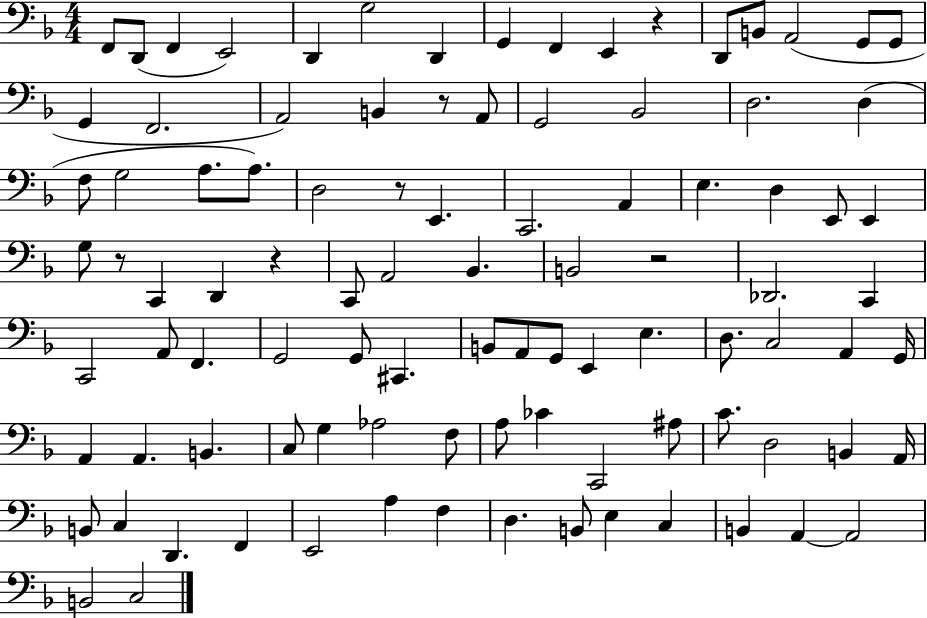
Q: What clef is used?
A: bass